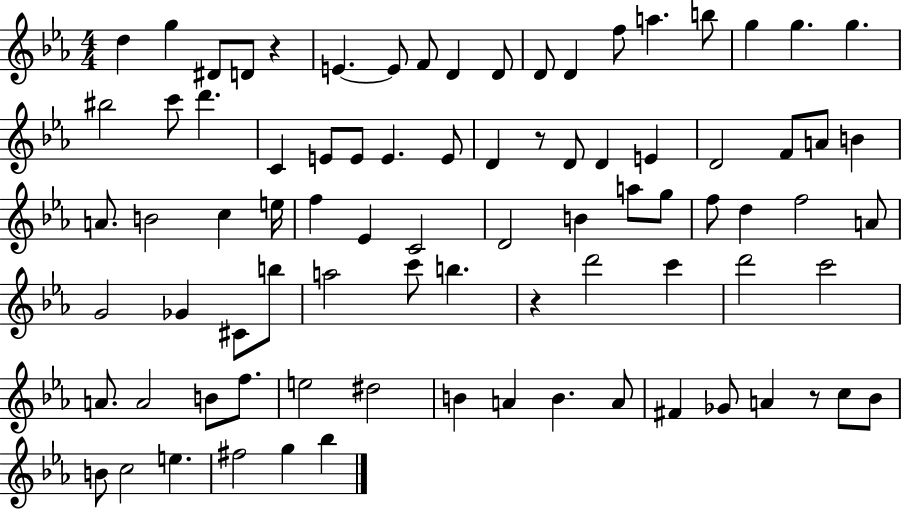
X:1
T:
M:4/4
L:1/8
K:Eb
d2 g2 ^D =D z2 | =E3- =E F D2 D | D D2 f =a3 =b | g2 g3 g3 |
^b4 c' d'3 | C2 =E =E =E3 =E | D2 z D D2 =E2 | D4 F =A =B2 |
=A3/2 =B4 c2 =e/2 | f2 E2 C4 | D4 =B2 =a g | f d2 f4 =A |
G4 _G2 ^C =b | =a4 c' =b3 | z2 d'4 c'2 | d'4 c'4 |
=A3/2 =A4 =B f3/2 | =e4 ^d4 | =B2 =A2 =B3 =A | ^F2 _G =A2 z c B |
=B c4 =e3 | ^f4 g2 b2 |]